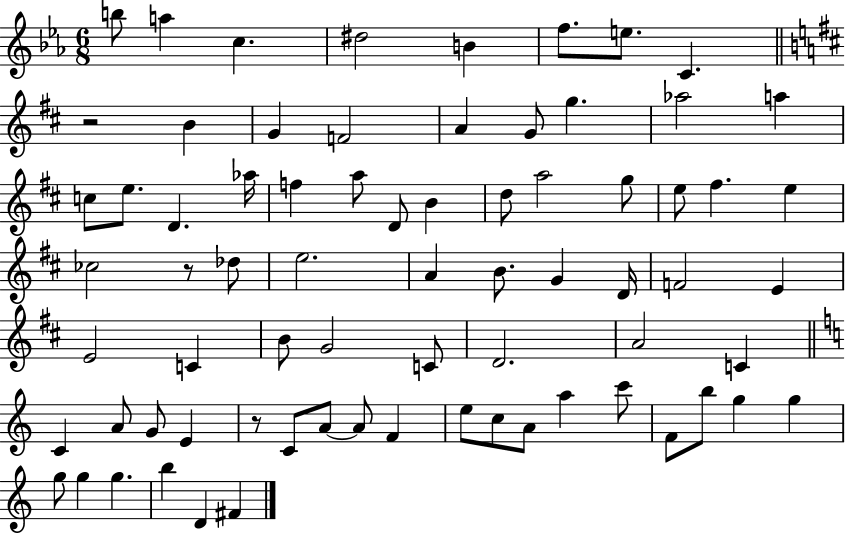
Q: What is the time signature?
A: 6/8